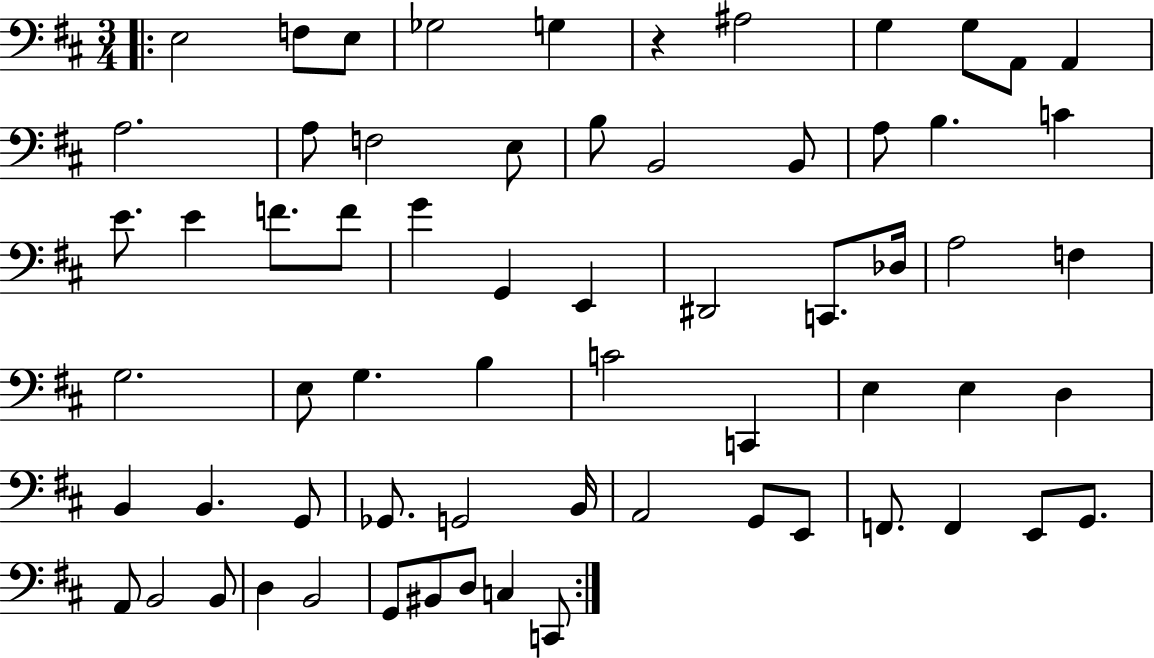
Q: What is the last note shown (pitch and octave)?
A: C2